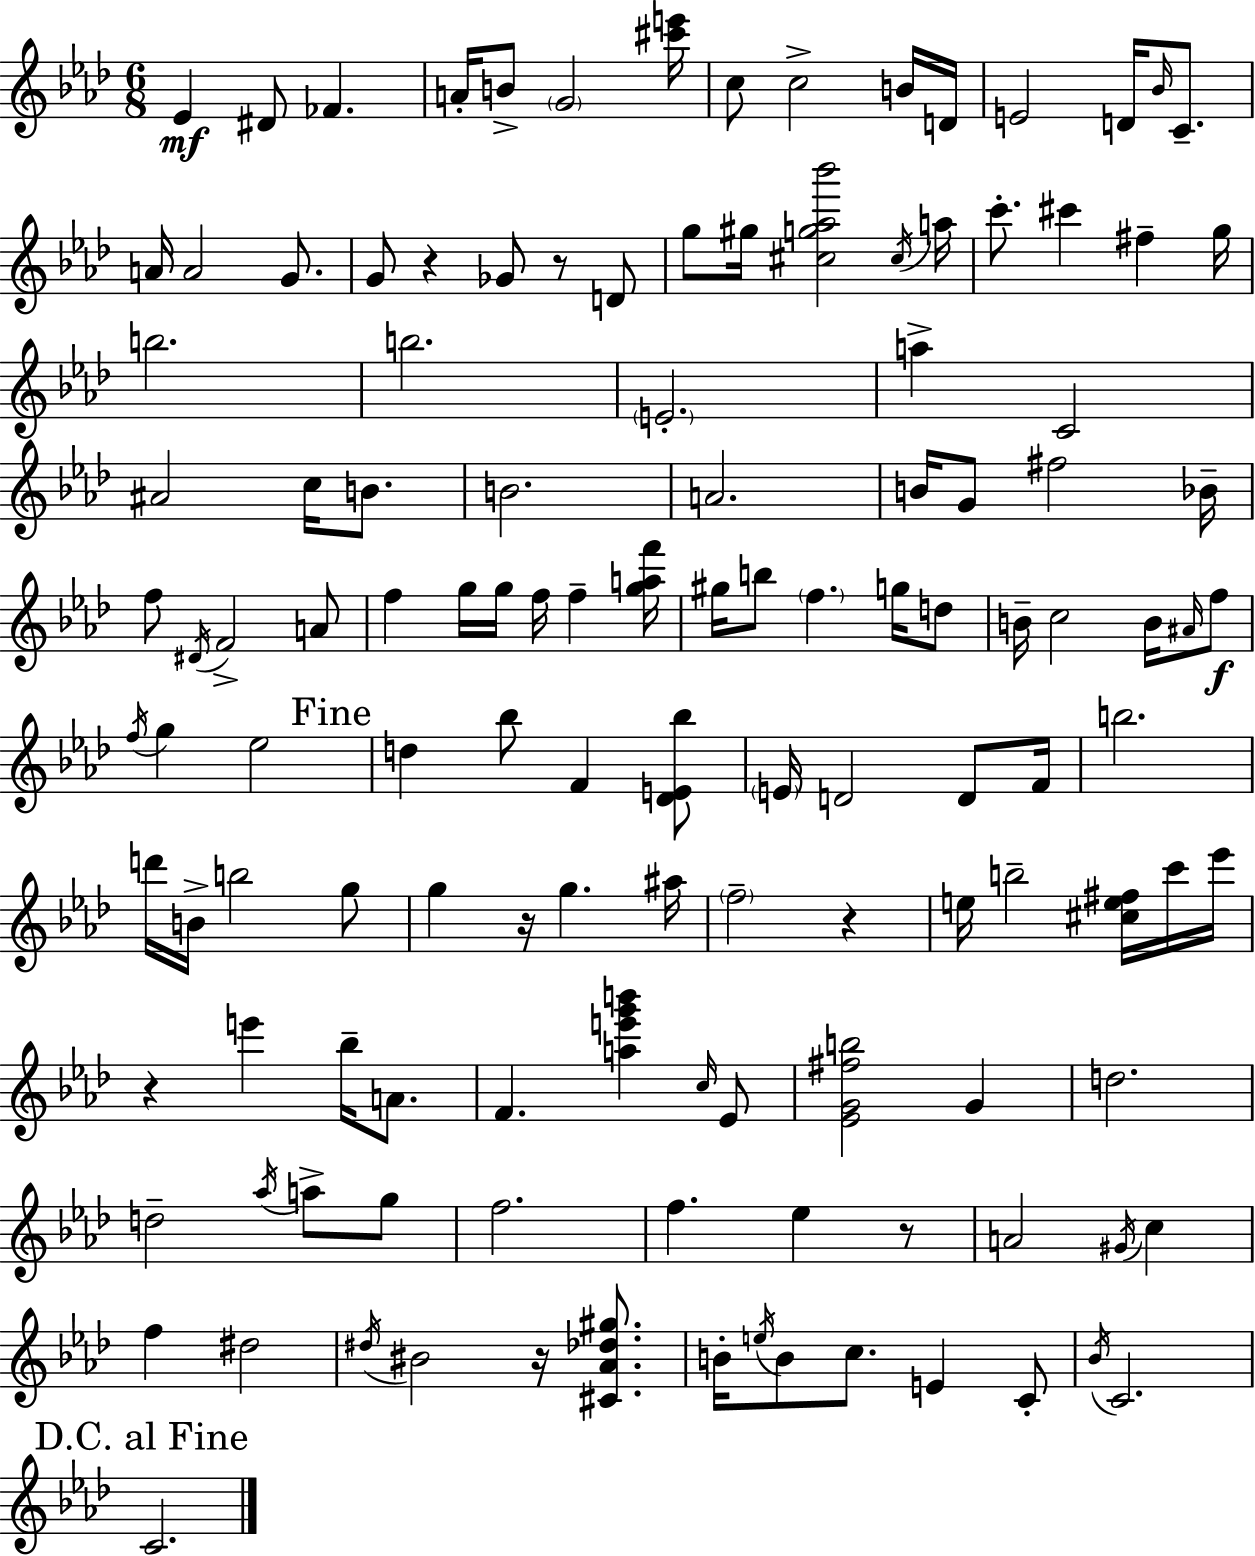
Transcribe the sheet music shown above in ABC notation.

X:1
T:
M:6/8
L:1/8
K:Fm
!mf!E2 ^D _F3 | .=A/2 !accent!=B G4 [^c'=e']/2 | c !accent!c4 =B/2 =D/2 | =E4 =D/2 {B/2} !tenuto!C3/2 |
=A/2 =A4 G3/2 | G z2 _G z =D | g ^g/2 [^c=gab']4 {/^c/2} =a/2 | .c'3/2 ^c'2 !tenuto!^f2 g/2 |
=b6 | =b6 | .=E6 | !accent!=a2 C4 |
^A4 c/2 =B3/2 | =B6 | =A6 | =B/2 G ^f4 !tenuto!_B/2 |
f {/^D/2} !accent!F4 =A | f2 g/2 g/2 f/2 !tenuto!f2 [g=af']/2 | ^g/2 =b f3 =g/2 =d | !tenuto!=B/2 c4 =B/2 {^A/2} !f!f |
{/f/2} g2 e4 "^Fine"| =d2 b F2 [_D=Eb] | =E/2 =D4 =D F/2 | =b6 |
=d'/2 !accent!=B/2 =b4 g | g2 z/2 g3 ^a/2 | !tenuto!f4 z2 | =e/2 !tenuto!=b4 [^c=e^f]/2 =c'/2 _e'/2 |
z2 =e'2 !tenuto!b/2 =A3/2 | F3 [=a=e'g'=b']2 {c/2} _E | [EG^f=b]4 G2 | =d6 |
!tenuto!=d4 {/a/2} !accent!=a g | f6 | f3 e2 z | =A4 {/^G/2} c2 |
f2 ^d4 | {/^d/2} ^B4 z/2 [^CA_d^g]3/2 | .=B/2 {/=e/2} =B c3/2 =E2 .C | {/B/2} C6 |
C6 "^D.C. al Fine"|]